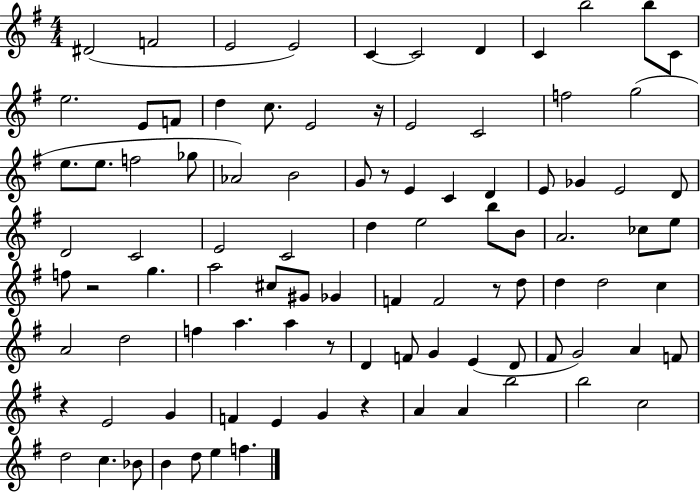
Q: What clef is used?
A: treble